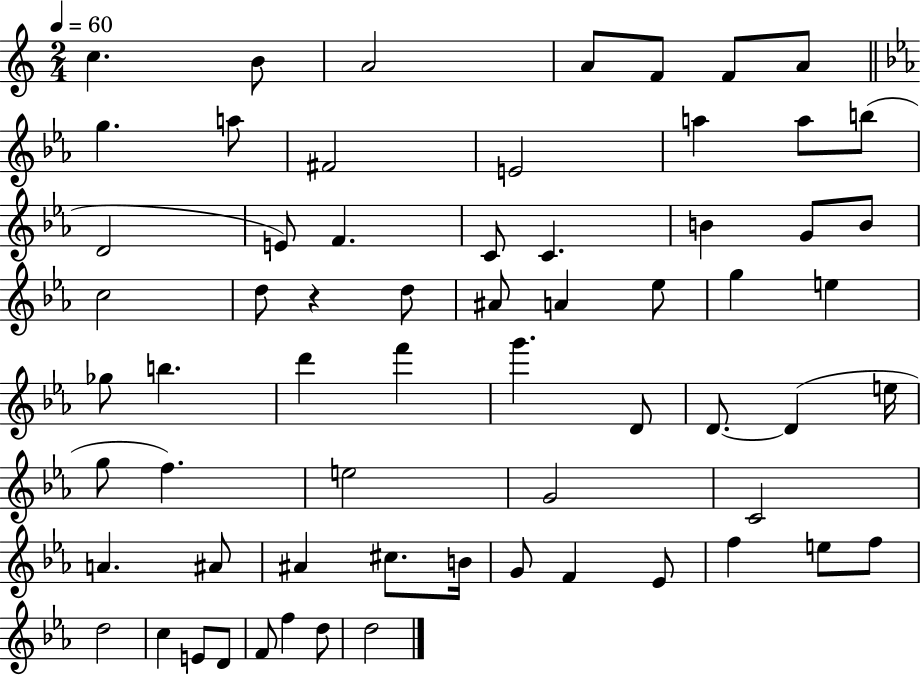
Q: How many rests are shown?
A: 1